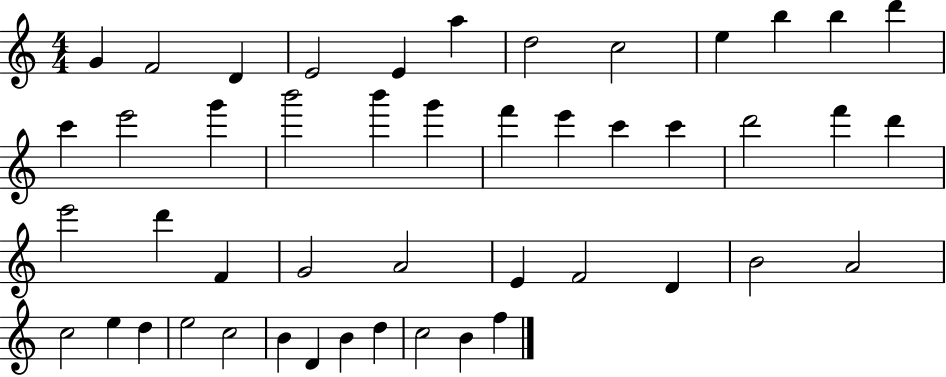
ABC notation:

X:1
T:
M:4/4
L:1/8
K:C
G2 F4 D2 | E4 E2 a2 | d4 c4 | e2 b2 b2 d'2 |
c'2 e'4 g'2 | b'4 b'2 g'2 | f'2 e'2 c'2 c'2 | d'4 f'2 d'2 |
e'4 d'2 F2 | G4 A4 | E2 F4 D2 | B4 A4 |
c4 e2 d2 | e4 c4 | B2 D2 B2 d2 | c4 B2 f2 |]